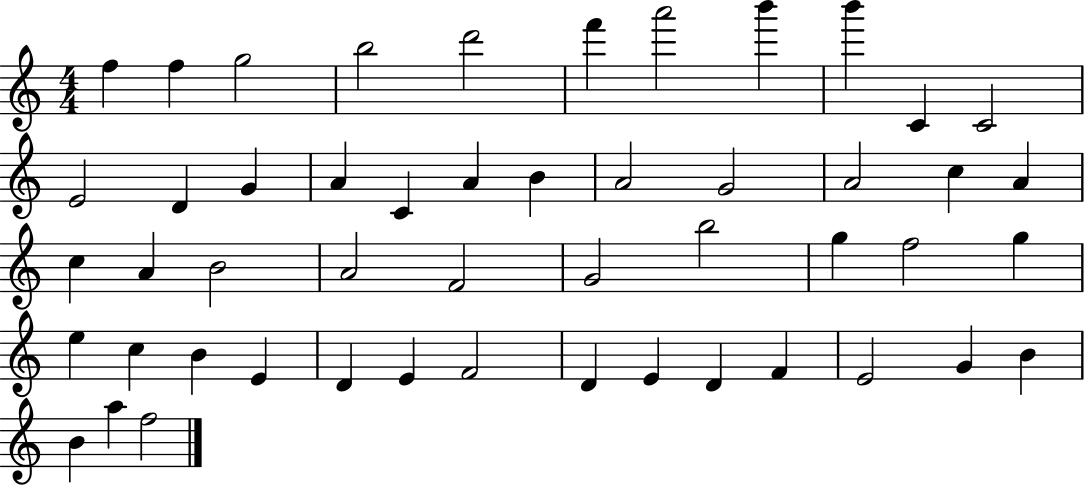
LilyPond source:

{
  \clef treble
  \numericTimeSignature
  \time 4/4
  \key c \major
  f''4 f''4 g''2 | b''2 d'''2 | f'''4 a'''2 b'''4 | b'''4 c'4 c'2 | \break e'2 d'4 g'4 | a'4 c'4 a'4 b'4 | a'2 g'2 | a'2 c''4 a'4 | \break c''4 a'4 b'2 | a'2 f'2 | g'2 b''2 | g''4 f''2 g''4 | \break e''4 c''4 b'4 e'4 | d'4 e'4 f'2 | d'4 e'4 d'4 f'4 | e'2 g'4 b'4 | \break b'4 a''4 f''2 | \bar "|."
}